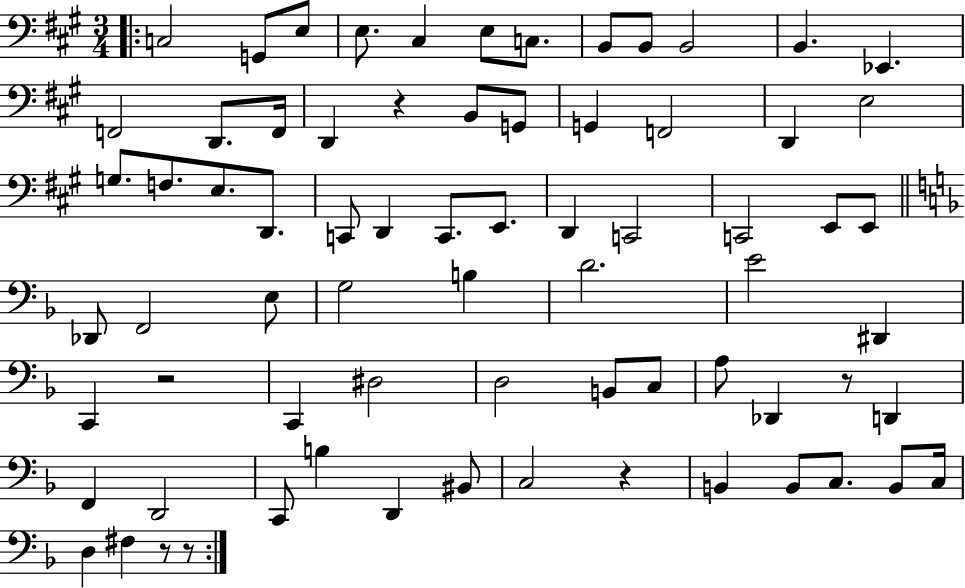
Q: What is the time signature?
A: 3/4